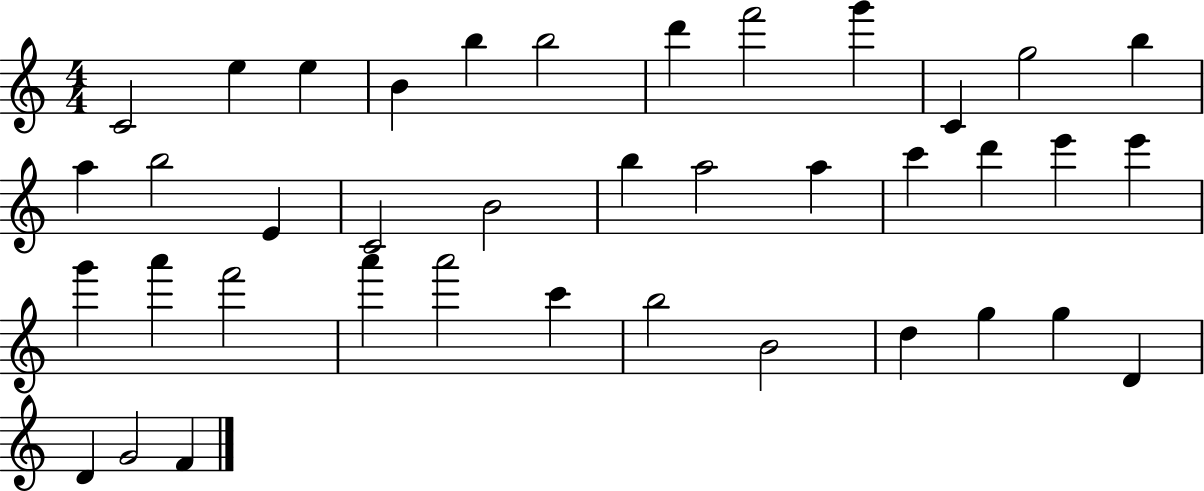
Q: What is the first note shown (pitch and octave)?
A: C4